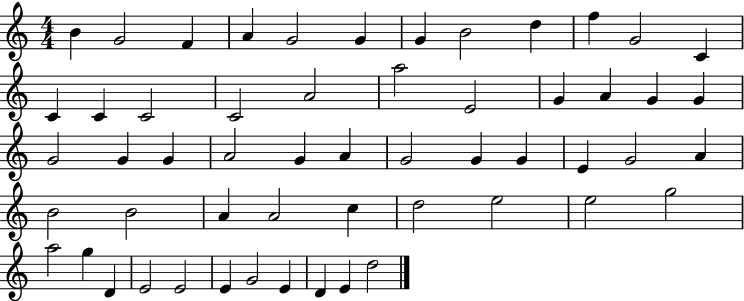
{
  \clef treble
  \numericTimeSignature
  \time 4/4
  \key c \major
  b'4 g'2 f'4 | a'4 g'2 g'4 | g'4 b'2 d''4 | f''4 g'2 c'4 | \break c'4 c'4 c'2 | c'2 a'2 | a''2 e'2 | g'4 a'4 g'4 g'4 | \break g'2 g'4 g'4 | a'2 g'4 a'4 | g'2 g'4 g'4 | e'4 g'2 a'4 | \break b'2 b'2 | a'4 a'2 c''4 | d''2 e''2 | e''2 g''2 | \break a''2 g''4 d'4 | e'2 e'2 | e'4 g'2 e'4 | d'4 e'4 d''2 | \break \bar "|."
}